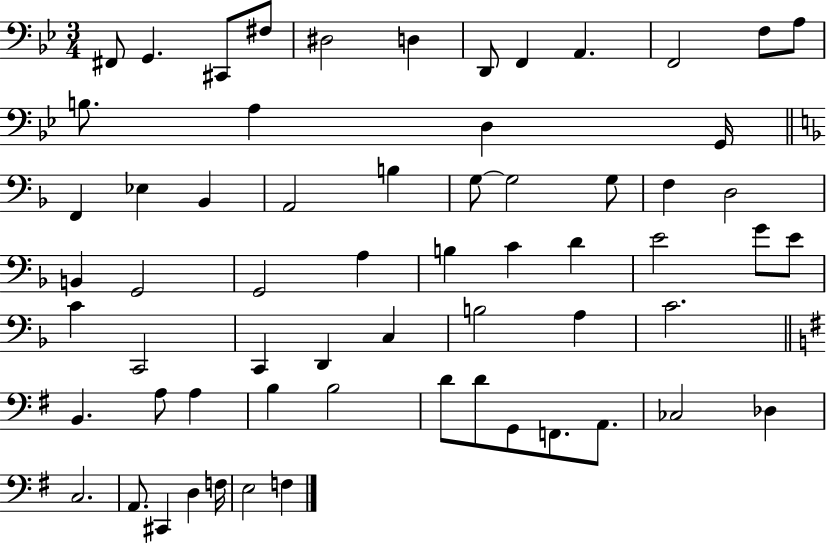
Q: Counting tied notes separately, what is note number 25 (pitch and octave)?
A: F3